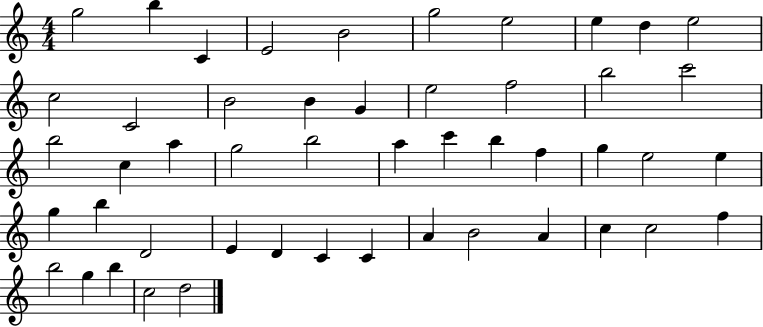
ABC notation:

X:1
T:
M:4/4
L:1/8
K:C
g4 b2 C2 | E4 B4 | g4 e4 | e2 d2 e4 |
c4 C4 | B4 B2 G2 | e4 f4 | b4 c'4 |
b4 c2 a2 | g4 b4 | a2 c'2 b2 f2 | g2 e4 e2 |
g2 b2 D4 | E2 D2 C2 C2 | A2 B4 A2 | c2 c4 f2 |
b4 g2 b2 | c4 d4 |]